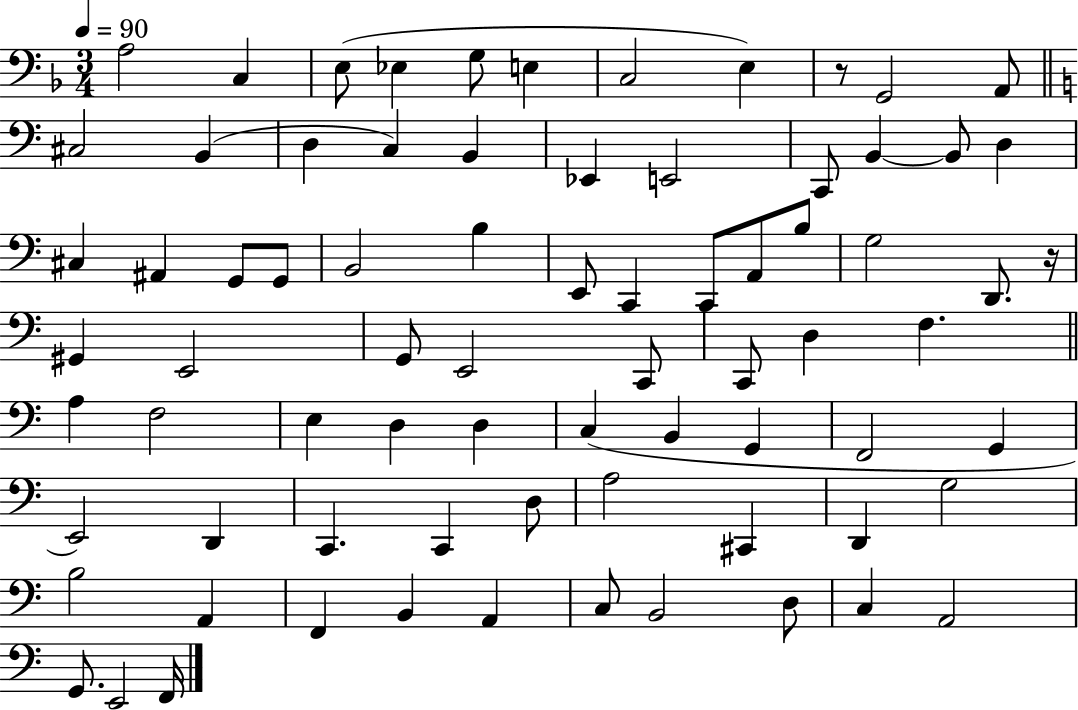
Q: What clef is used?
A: bass